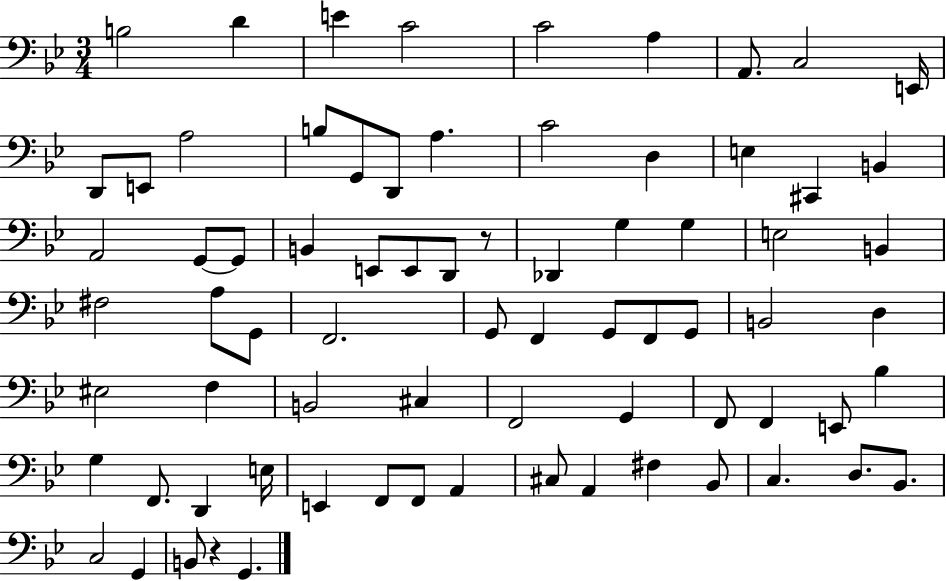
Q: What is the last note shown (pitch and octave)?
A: G2